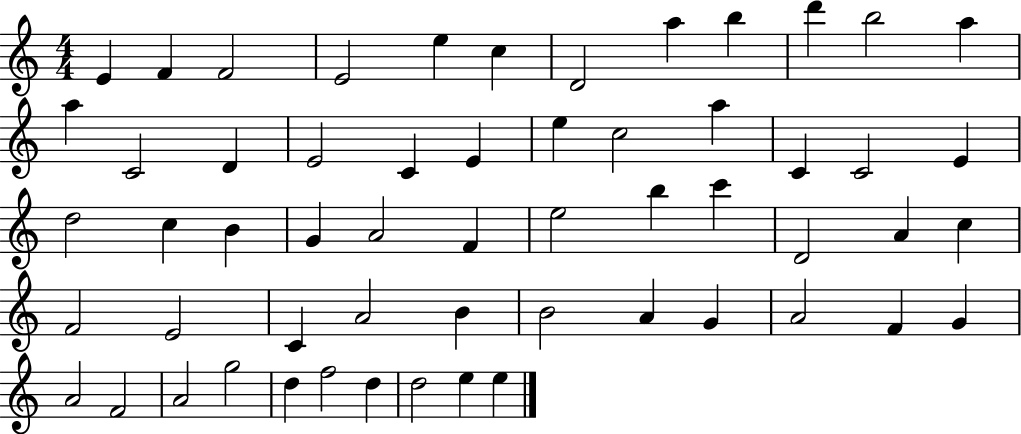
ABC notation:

X:1
T:
M:4/4
L:1/8
K:C
E2 F2 F4 | E4 e2 c2 | D4 a2 b2 | d'2 b4 a2 |
a2 C4 D2 | E4 C2 E2 | e2 c4 a2 | C2 C4 E2 |
d4 c2 B2 | G2 A4 F2 | e4 b2 c'2 | D4 A2 c2 |
F4 E4 | C2 A4 B2 | B4 A2 G2 | A4 F2 G2 |
A4 F4 | A4 g4 | d2 f4 d2 | d4 e2 e2 |]